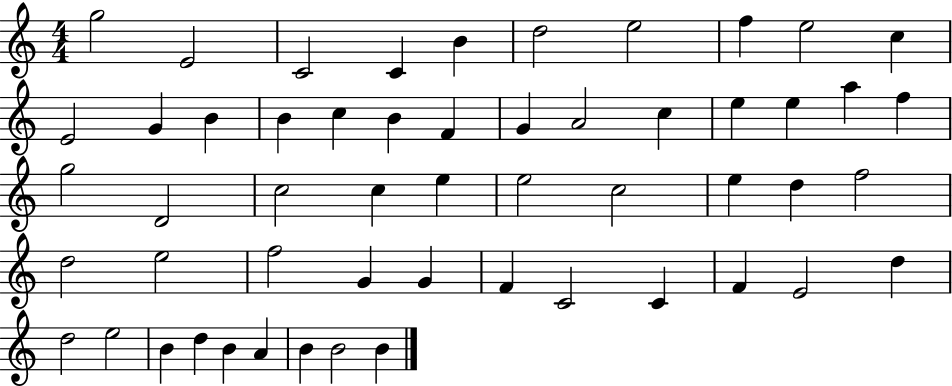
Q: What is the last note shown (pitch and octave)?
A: B4